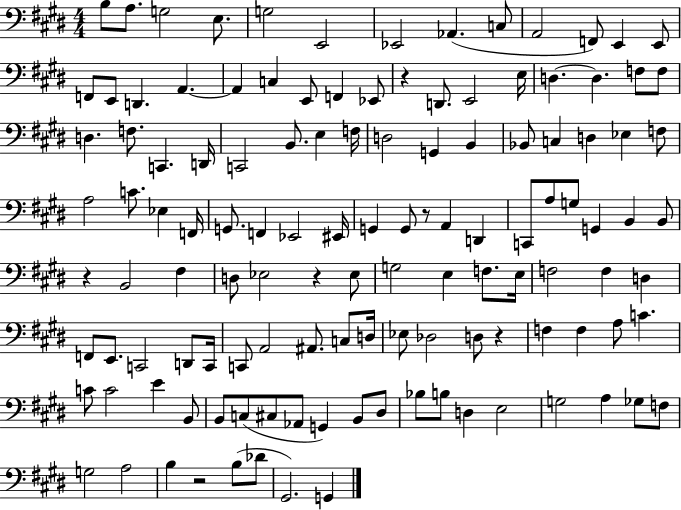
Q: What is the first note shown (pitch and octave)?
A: B3